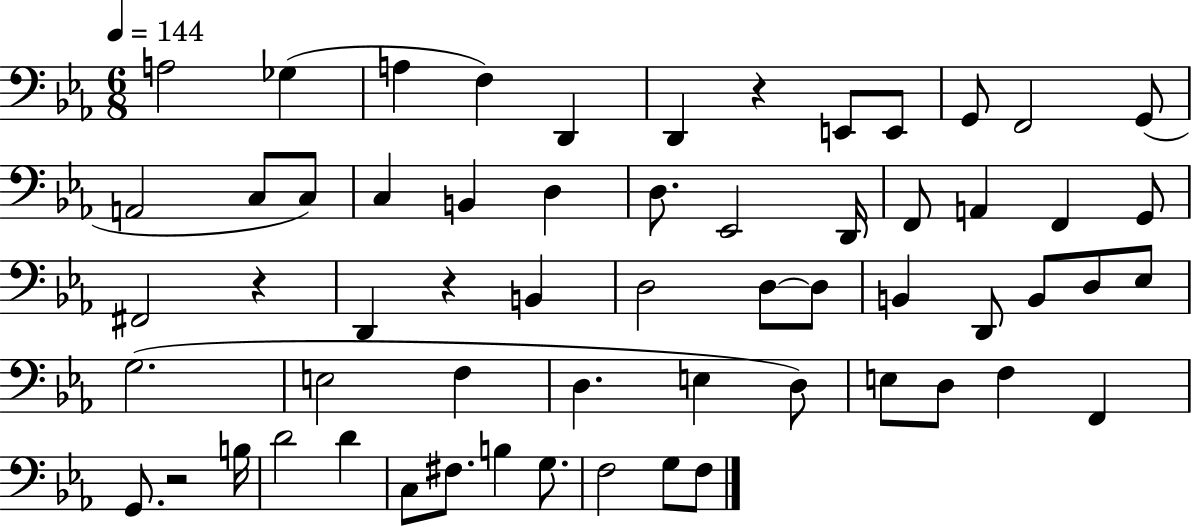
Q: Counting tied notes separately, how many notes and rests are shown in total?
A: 60